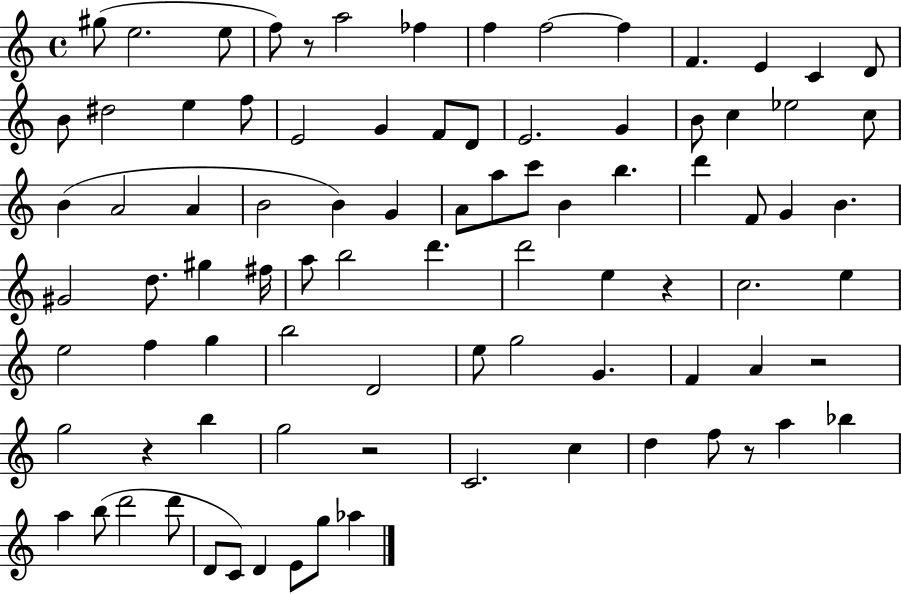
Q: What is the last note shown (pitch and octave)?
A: Ab5